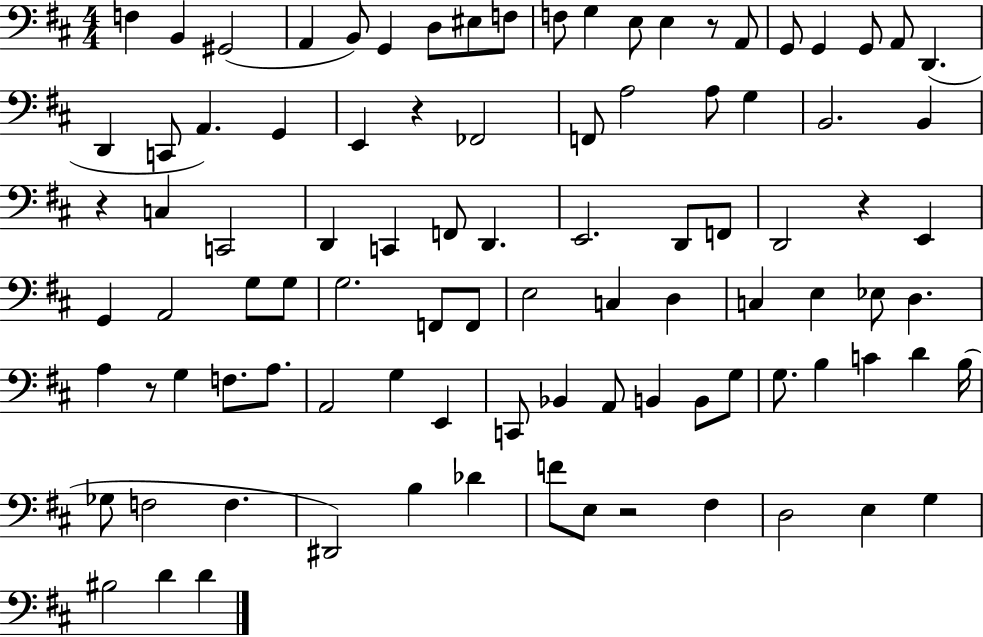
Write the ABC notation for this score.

X:1
T:
M:4/4
L:1/8
K:D clef=bass
=F,2 B,,2 (^G,,4 | A,,2 B,,) G,,2 D, ^E, =F, | =F, G,2 E, E,2 z A,, | G,, G,,2 G,, A,, (D,,3 |
D,,2 =C,, A,,3) G,,2 | E,,2 z2 _F,,4 | =F,, A,4 A, G,2 | B,,6 B,,2 |
z2 =C,2 =C,,4 | D,,2 =C,,2 =F,, D,,3 | E,,6 D,, =F,, | D,,4 z2 E,,2 |
G,,2 A,,4 G, G, | G,6 =F,, =F,, | E,4 =C,2 D,2 | =C,2 E,2 _E, D,3 |
A,2 z G,2 =F,3/2 A,3/2 | A,,4 G,2 E,,2 | =C,, _B,,2 A,, =B,,2 =B,, G, | G,3/2 B,2 =C2 D2 (B,/2 |
_G, =F,4 =F,3 | ^D,,4) B,2 _D2 | =F E, z4 ^F,2 | D,4 E,2 G,2 |
^B,4 D2 D2 |]